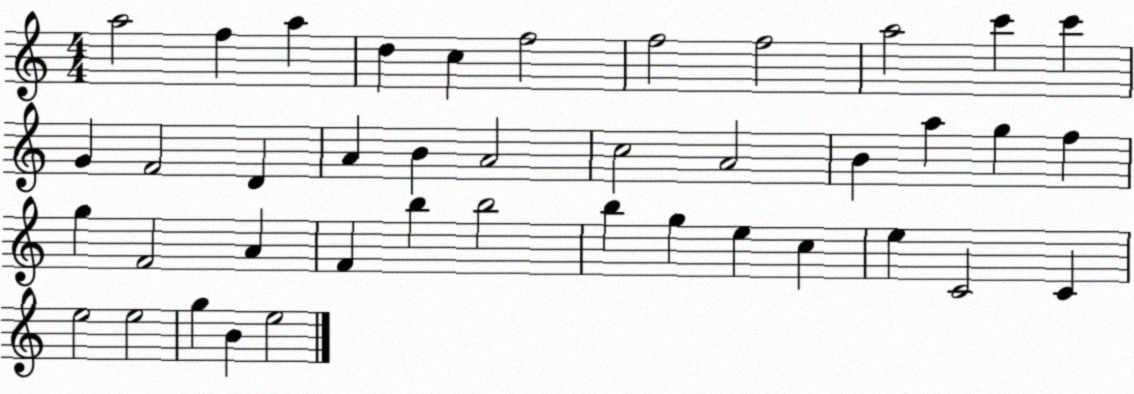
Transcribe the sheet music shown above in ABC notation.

X:1
T:
M:4/4
L:1/8
K:C
a4 f2 a2 | d2 c2 f4 | f4 f4 | a4 c'2 c'2 |
G2 F4 D2 | A2 B2 A4 | c4 A4 | B2 a2 g2 f2 |
g2 F4 A2 | F2 b2 b4 | b2 g2 e2 c2 | e2 C4 C2 |
e4 e4 | g2 B2 e4 |]